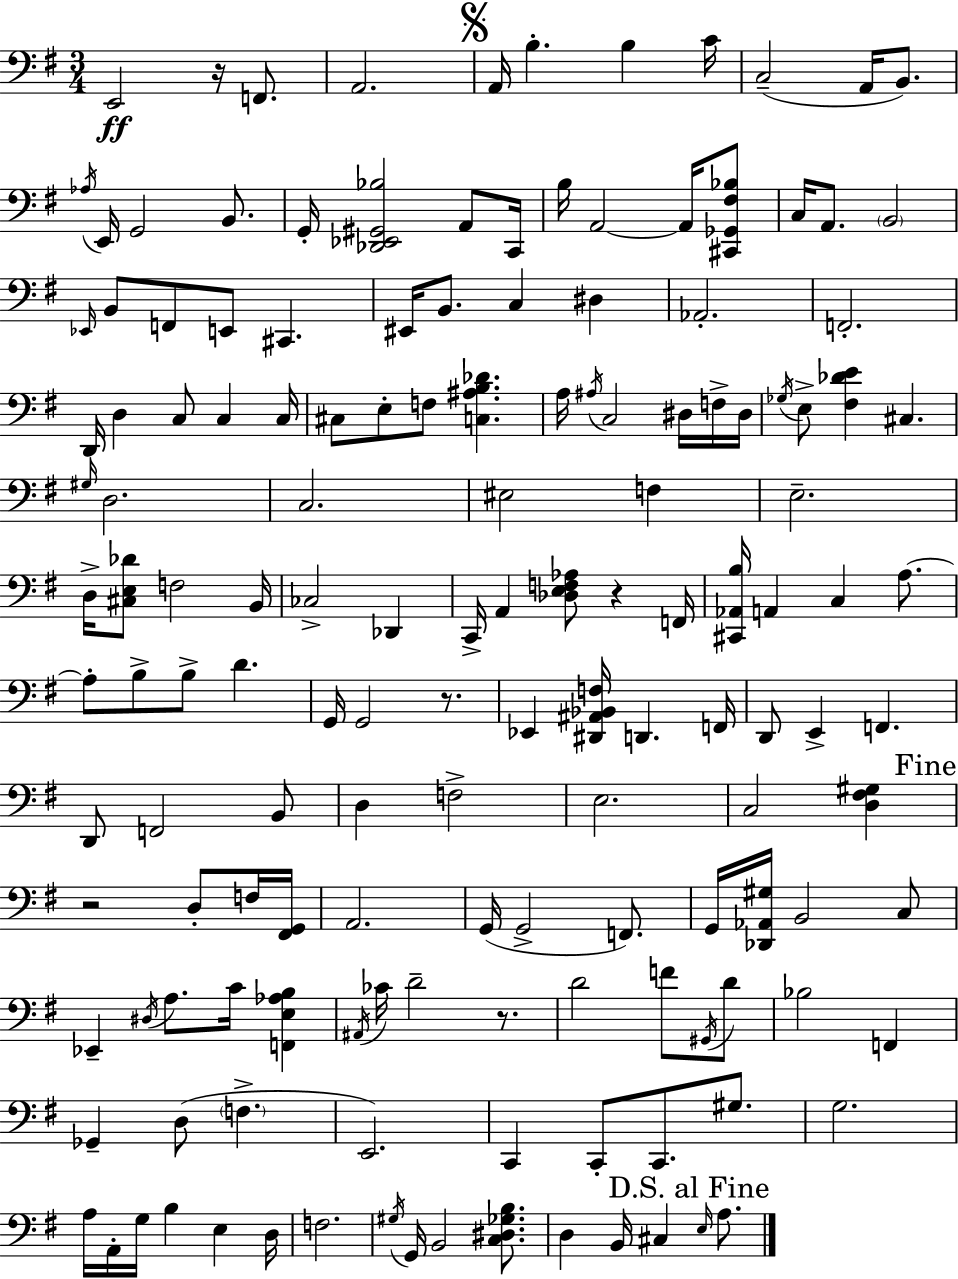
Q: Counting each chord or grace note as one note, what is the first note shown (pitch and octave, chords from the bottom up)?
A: E2